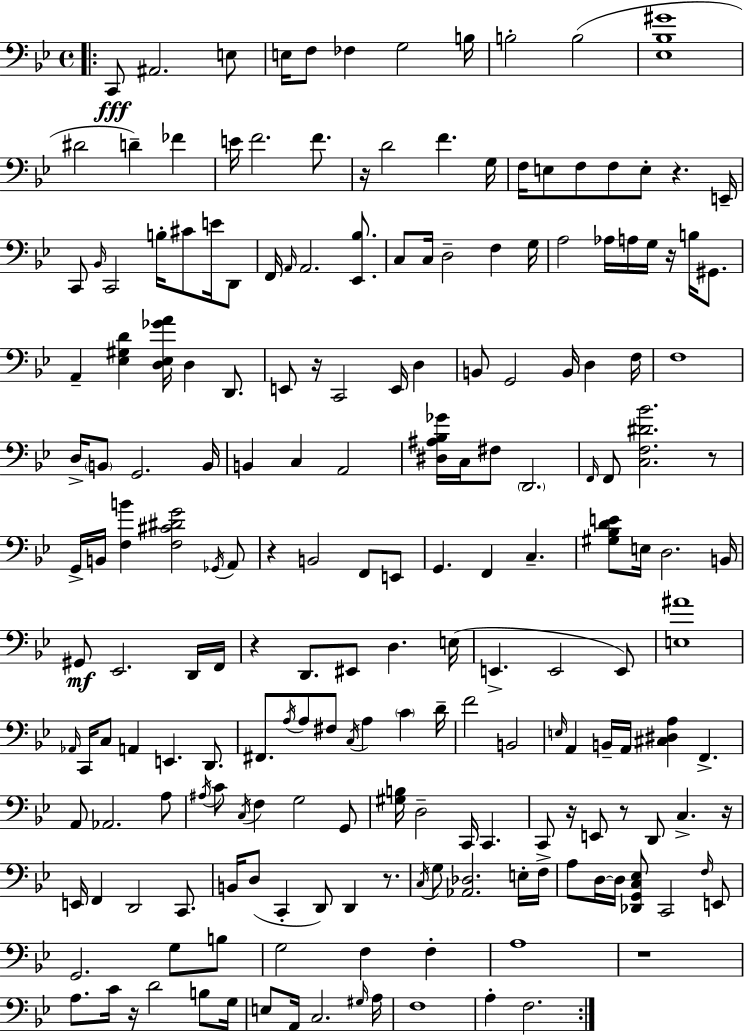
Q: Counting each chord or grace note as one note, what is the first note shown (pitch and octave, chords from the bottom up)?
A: C2